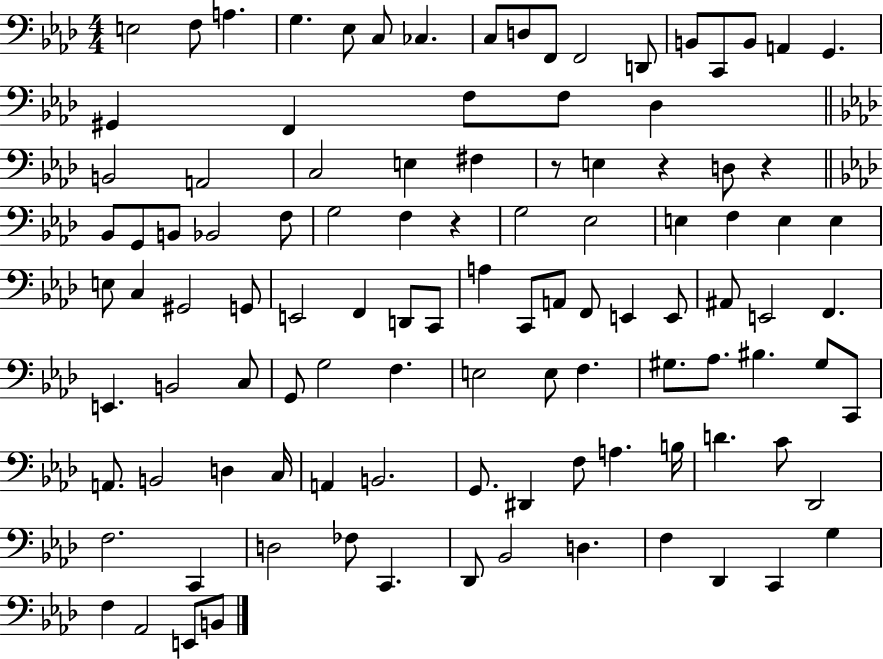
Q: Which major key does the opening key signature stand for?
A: Ab major